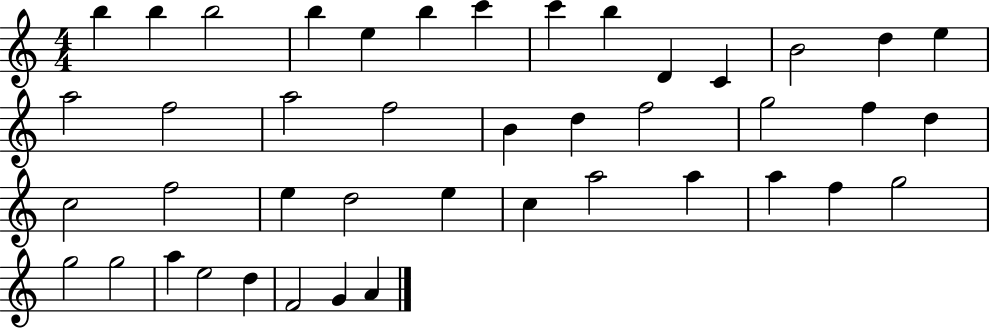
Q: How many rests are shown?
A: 0